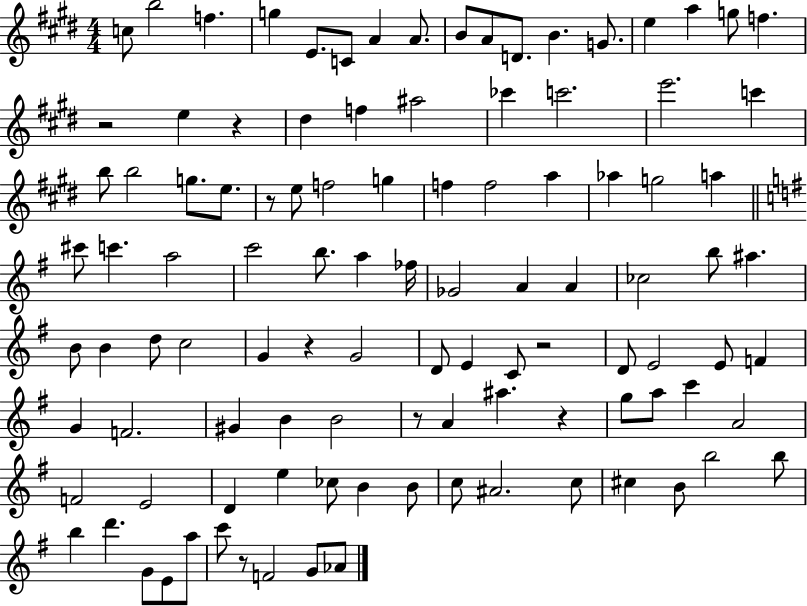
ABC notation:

X:1
T:
M:4/4
L:1/8
K:E
=c b4 =f3 | =g2 E3/2 =C A2 A3/2 | B A =D3/2 B3 =G3/2 | e2 a2 =g =f3 |
z4 e2 z2 | d2 =f2 ^a4 | _c'2 =c'6 | e'6 =c'2 |
b b4 =g3/2 e3/2 | z e =f4 =g2 | =f2 =f4 a2 | _a2 =g4 =a2 ||
K:Em
^c' =c'3 a4 | c'4 b3/2 a2 _f/2 | _G4 A2 A2 | _c4 b ^a3 |
B B2 d c4 | G2 z2 G4 | D E2 C z4 | D E4 E =F2 |
G2 =F6 | ^G2 B2 B4 | z A2 ^a3 z2 | g a c'2 A4 |
=F4 E4 | D2 e2 _c B2 B | c ^A6 c | ^c2 B b4 b |
b2 d'3 G E a | c' z =F4 G _A |]